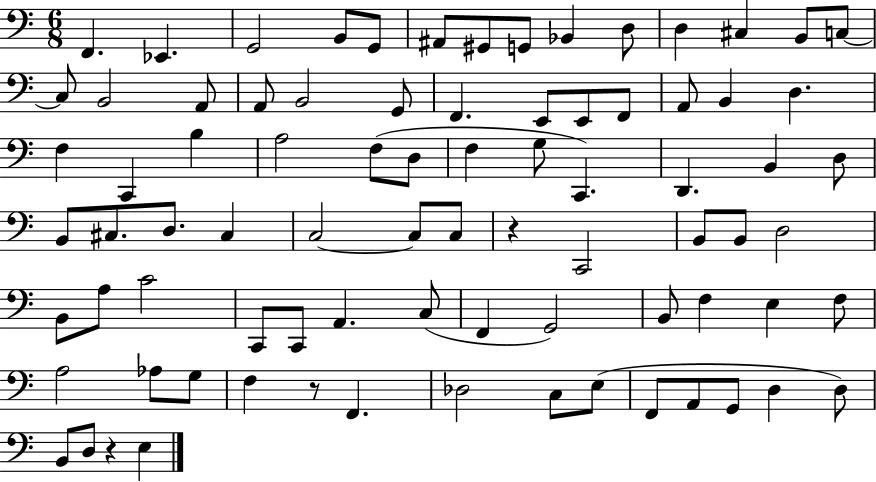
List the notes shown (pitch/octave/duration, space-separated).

F2/q. Eb2/q. G2/h B2/e G2/e A#2/e G#2/e G2/e Bb2/q D3/e D3/q C#3/q B2/e C3/e C3/e B2/h A2/e A2/e B2/h G2/e F2/q. E2/e E2/e F2/e A2/e B2/q D3/q. F3/q C2/q B3/q A3/h F3/e D3/e F3/q G3/e C2/q. D2/q. B2/q D3/e B2/e C#3/e. D3/e. C#3/q C3/h C3/e C3/e R/q C2/h B2/e B2/e D3/h B2/e A3/e C4/h C2/e C2/e A2/q. C3/e F2/q G2/h B2/e F3/q E3/q F3/e A3/h Ab3/e G3/e F3/q R/e F2/q. Db3/h C3/e E3/e F2/e A2/e G2/e D3/q D3/e B2/e D3/e R/q E3/q